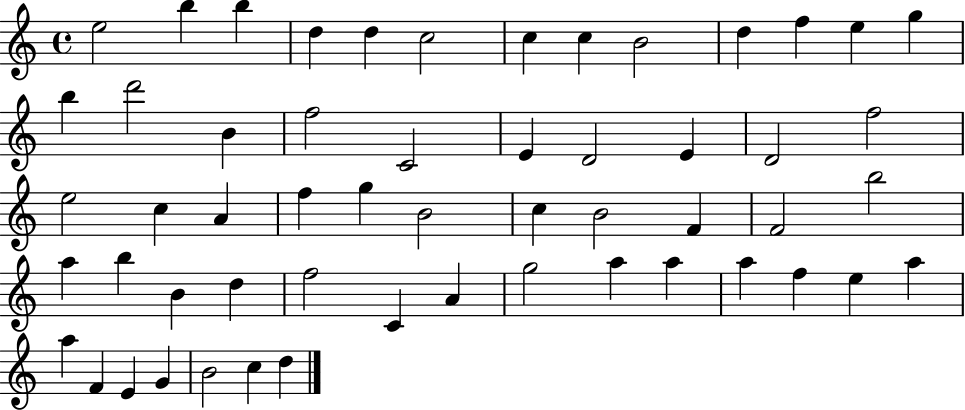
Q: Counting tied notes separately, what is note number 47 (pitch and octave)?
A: E5